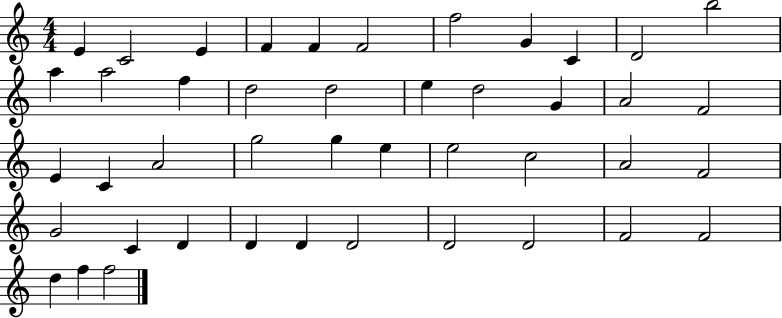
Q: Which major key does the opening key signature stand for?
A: C major